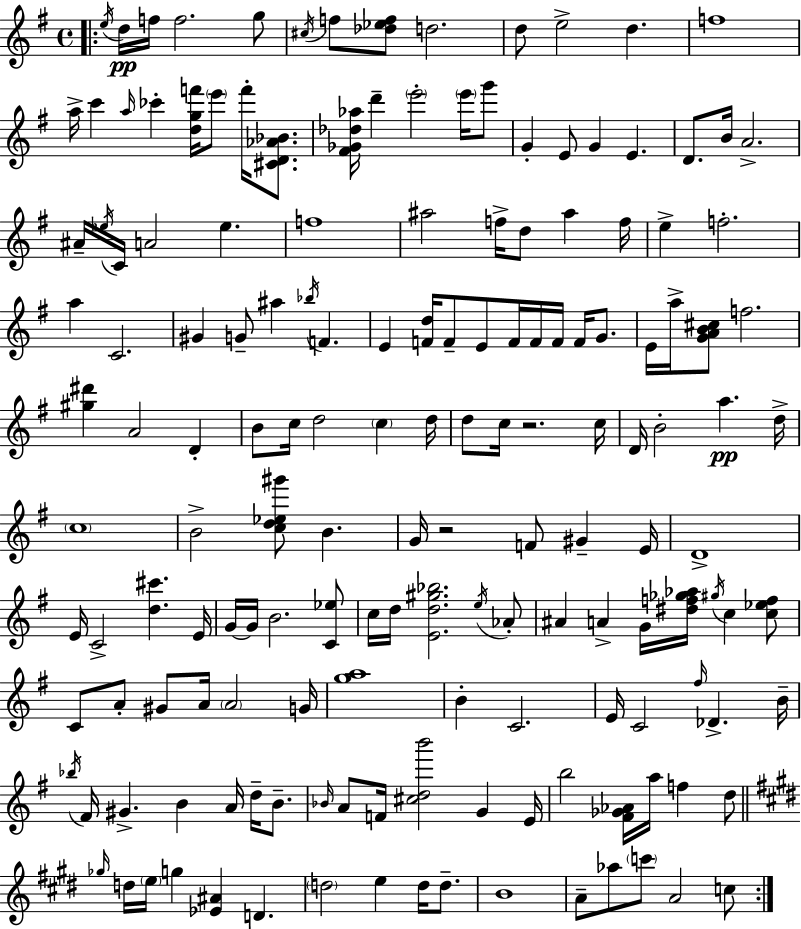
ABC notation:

X:1
T:
M:C
L:1/8
K:Em
|: {/e/2} !pp!d/2 =f/2 =f6 g | {/^c/2} =f [_d_e=f] =d6 | d !accent!e4 d3 | =f8 |
!accent!a/2 c'2 {a/2} ._c'2 [dg=f']/2 e' .=f'/2 [^CD_A_B]3/2 | [F_G_d_a]/2 !tenuto!=d'2 .e'4 e'/2 =g' | .G2 E G2 E3 | D3/2 B/2 !accent!A6 |
!tenuto!^A/2 {/_e/2} C/2 =A4 _e3 | =f8 | ^a4 !accent!=f/2 d ^a2 =f/2 | !accent!e2 .=f6 |
a2 C6 | ^G2 !tenuto!=G ^a2 {/_b/2} =F3 | E2 [=Fd]/2 !tenuto!=F E =F/2 =F/2 =F/2 =F/2 G3/2 | E/2 !accent!a/2 [GAB^c] =f6 |
[^g^d']2 A4 .=D2 | B c/2 d4 c2 d/2 | d c/2 z6 c/2 | D/2 .B4 !pp!a3 !accent!d/2 |
c8 | !accent!B4 [cd_e^g'] B3 | G/2 z4 =F !tenuto!^G2 E/2 | !accent!D8 |
E/2 !accent!C4 [d^c']3 E/2 | G/2- G/2 B6 [C_e] | c/2 d/2 [Ed^g_b]6 {/e/2} ._A | ^A2 !accent!=A2 G/2 [^d=f_g_a]/2 {/^g/2} c2 [c_e=f] |
C .A ^G A/2 A4 =G/2 | [ga]8 | .B2 C6 | E/2 C4 {f/2} !accent!_D3 !tenuto!B/2 |
{/_b/2} F/2 !accent!^G3 =B2 A/2 !tenuto!d/2 !tenuto!=B3/2 | {_B/2} A =F/2 [^cd=b']4 G2 E/2 | b4 [F_G_A]/2 =a/2 =f2 d ||
K:E
{_g/2} =d/2 e/2 =g2 [_E^A]2 =D3 | =d4 e2 =d/2 !tenuto!=d3/2 | B8 | !tenuto!A _a =c' =A4 =c :|